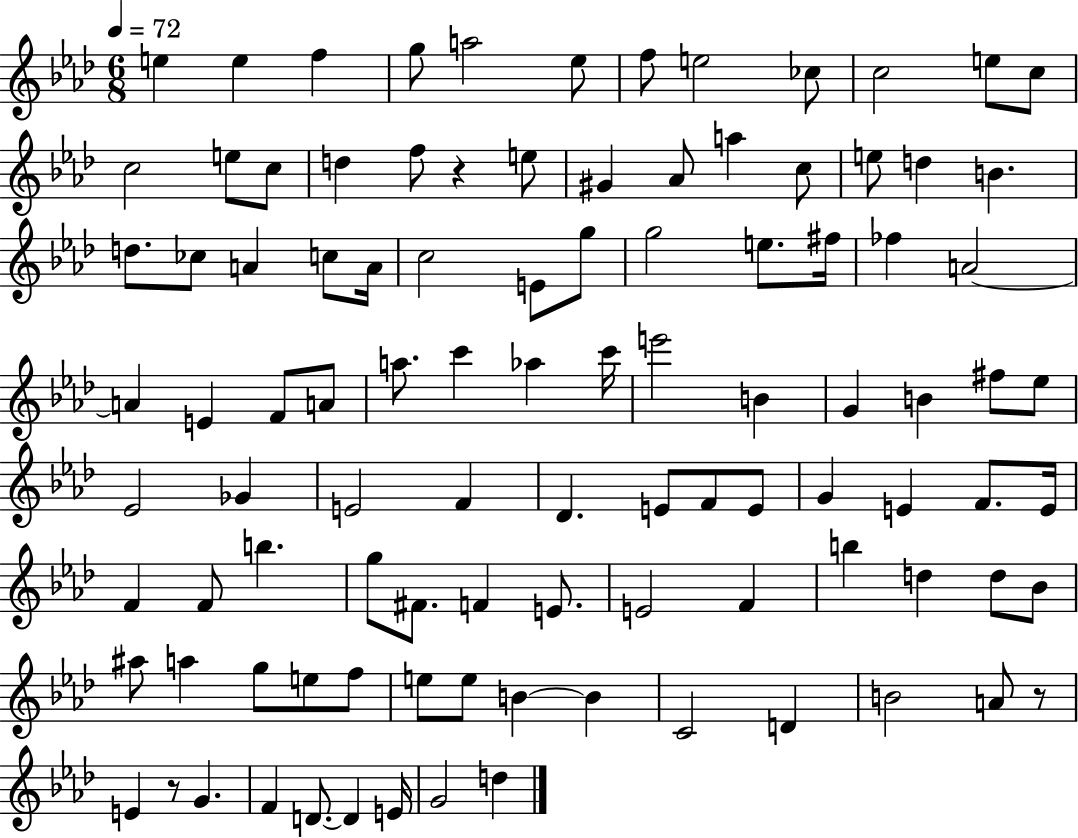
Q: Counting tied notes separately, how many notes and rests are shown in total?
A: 101